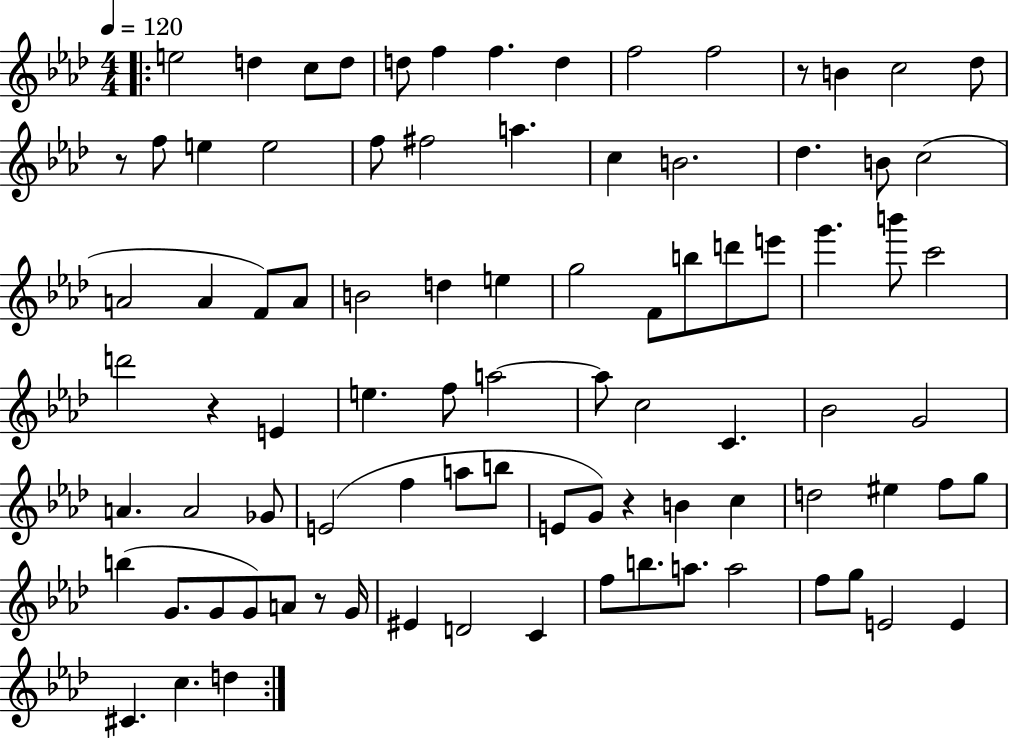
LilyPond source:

{
  \clef treble
  \numericTimeSignature
  \time 4/4
  \key aes \major
  \tempo 4 = 120
  \repeat volta 2 { \bar ".|:" e''2 d''4 c''8 d''8 | d''8 f''4 f''4. d''4 | f''2 f''2 | r8 b'4 c''2 des''8 | \break r8 f''8 e''4 e''2 | f''8 fis''2 a''4. | c''4 b'2. | des''4. b'8 c''2( | \break a'2 a'4 f'8) a'8 | b'2 d''4 e''4 | g''2 f'8 b''8 d'''8 e'''8 | g'''4. b'''8 c'''2 | \break d'''2 r4 e'4 | e''4. f''8 a''2~ | a''8 c''2 c'4. | bes'2 g'2 | \break a'4. a'2 ges'8 | e'2( f''4 a''8 b''8 | e'8 g'8) r4 b'4 c''4 | d''2 eis''4 f''8 g''8 | \break b''4( g'8. g'8 g'8) a'8 r8 g'16 | eis'4 d'2 c'4 | f''8 b''8. a''8. a''2 | f''8 g''8 e'2 e'4 | \break cis'4. c''4. d''4 | }
}